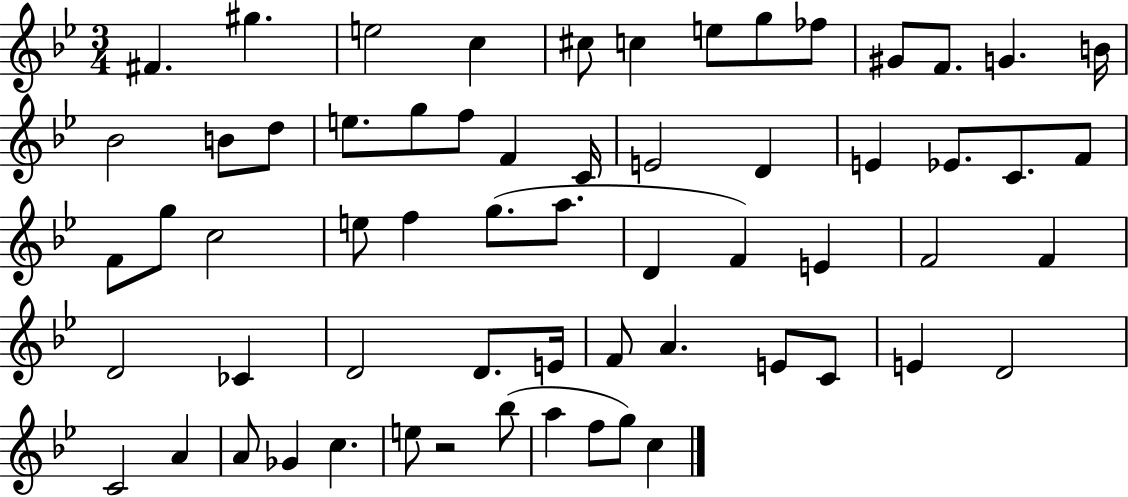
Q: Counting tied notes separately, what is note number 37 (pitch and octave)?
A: E4